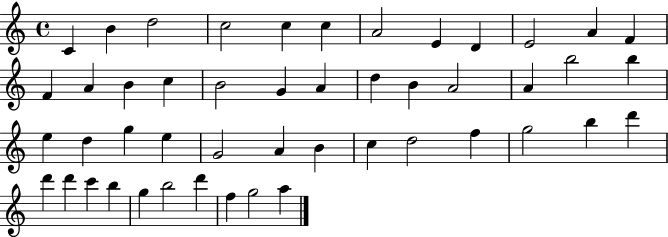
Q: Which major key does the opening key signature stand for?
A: C major